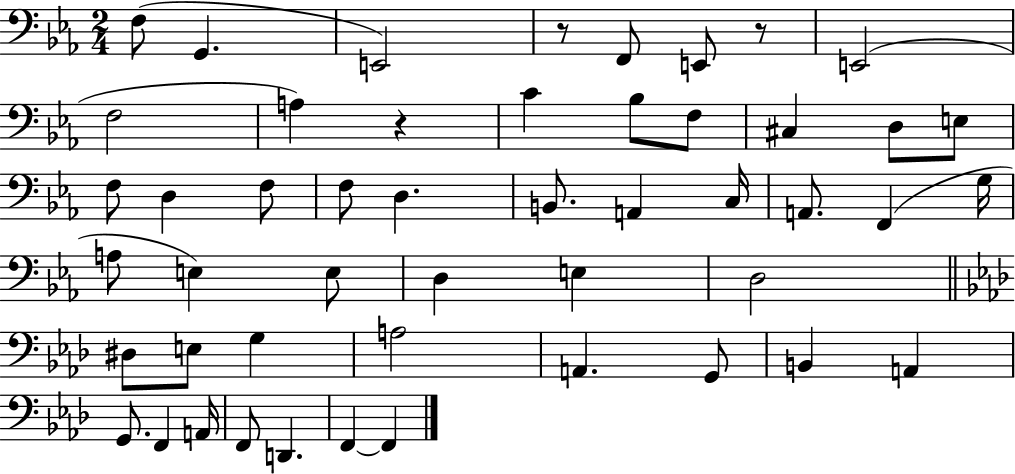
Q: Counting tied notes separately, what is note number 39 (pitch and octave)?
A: A2